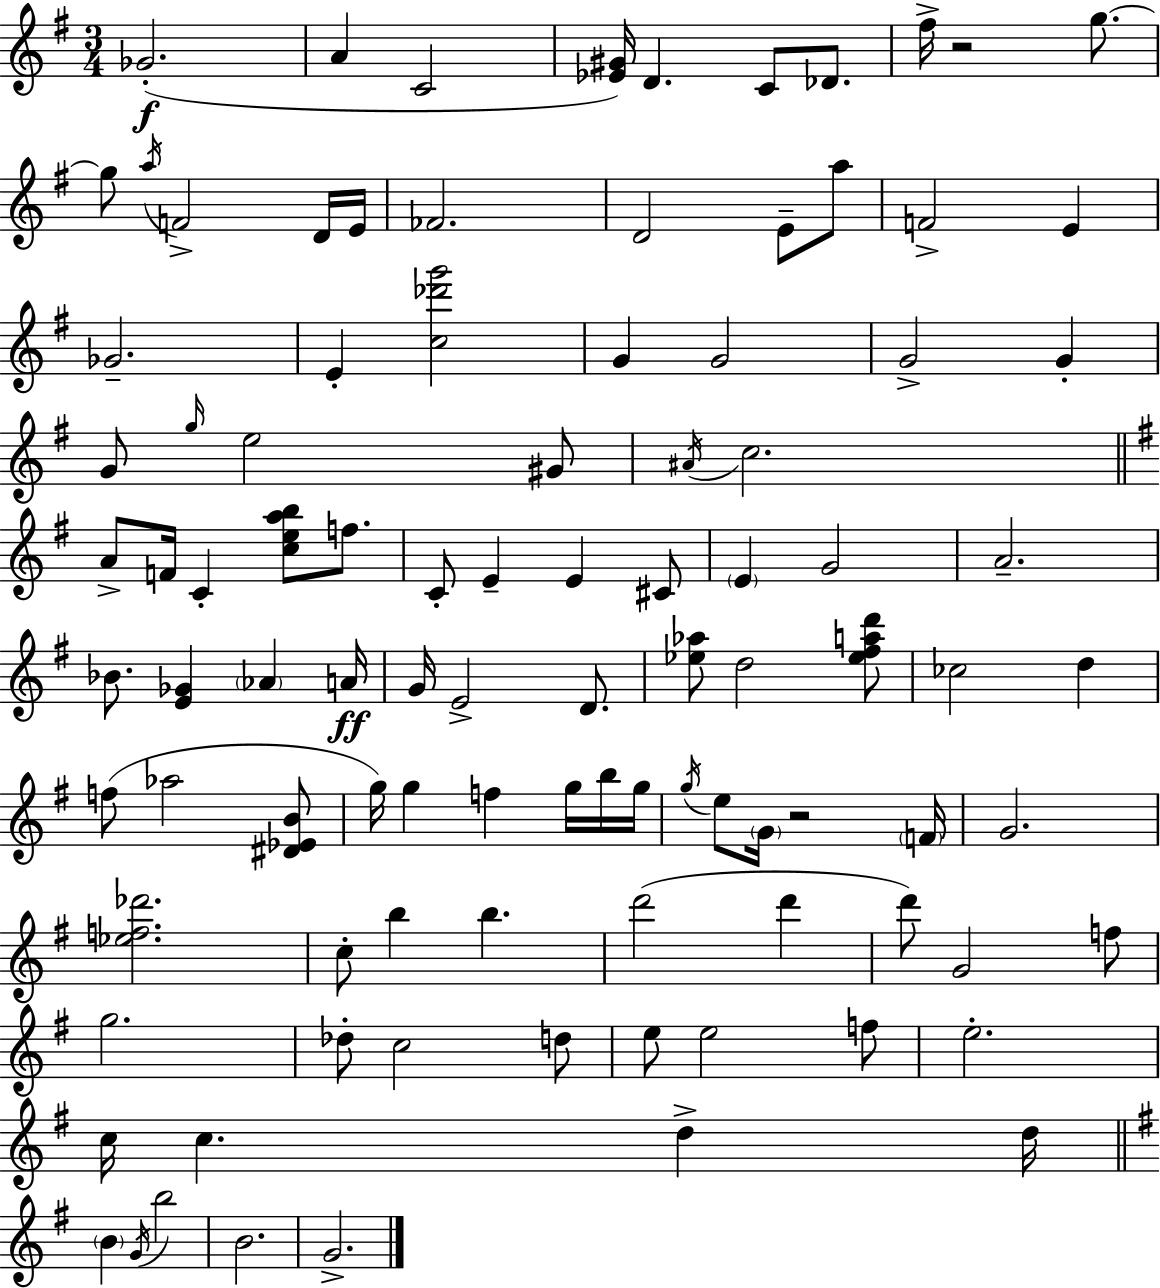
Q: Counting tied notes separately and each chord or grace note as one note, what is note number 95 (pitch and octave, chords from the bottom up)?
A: B5